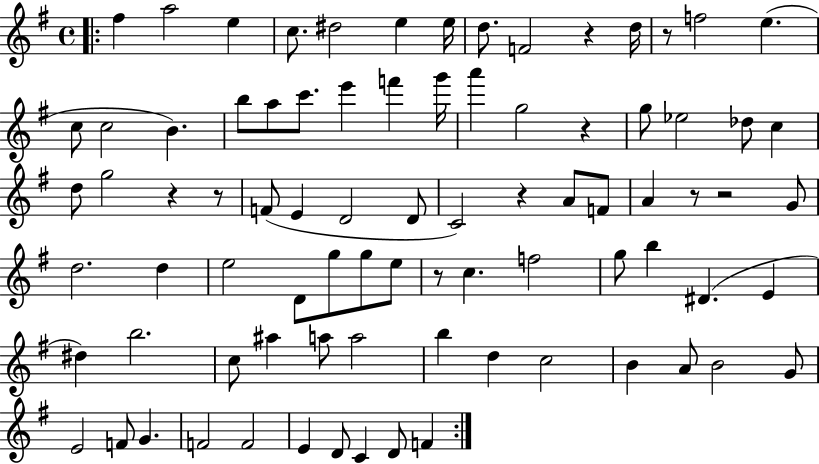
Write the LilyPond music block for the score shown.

{
  \clef treble
  \time 4/4
  \defaultTimeSignature
  \key g \major
  \repeat volta 2 { \bar ".|:" fis''4 a''2 e''4 | c''8. dis''2 e''4 e''16 | d''8. f'2 r4 d''16 | r8 f''2 e''4.( | \break c''8 c''2 b'4.) | b''8 a''8 c'''8. e'''4 f'''4 g'''16 | a'''4 g''2 r4 | g''8 ees''2 des''8 c''4 | \break d''8 g''2 r4 r8 | f'8( e'4 d'2 d'8 | c'2) r4 a'8 f'8 | a'4 r8 r2 g'8 | \break d''2. d''4 | e''2 d'8 g''8 g''8 e''8 | r8 c''4. f''2 | g''8 b''4 dis'4.( e'4 | \break dis''4) b''2. | c''8 ais''4 a''8 a''2 | b''4 d''4 c''2 | b'4 a'8 b'2 g'8 | \break e'2 f'8 g'4. | f'2 f'2 | e'4 d'8 c'4 d'8 f'4 | }
}